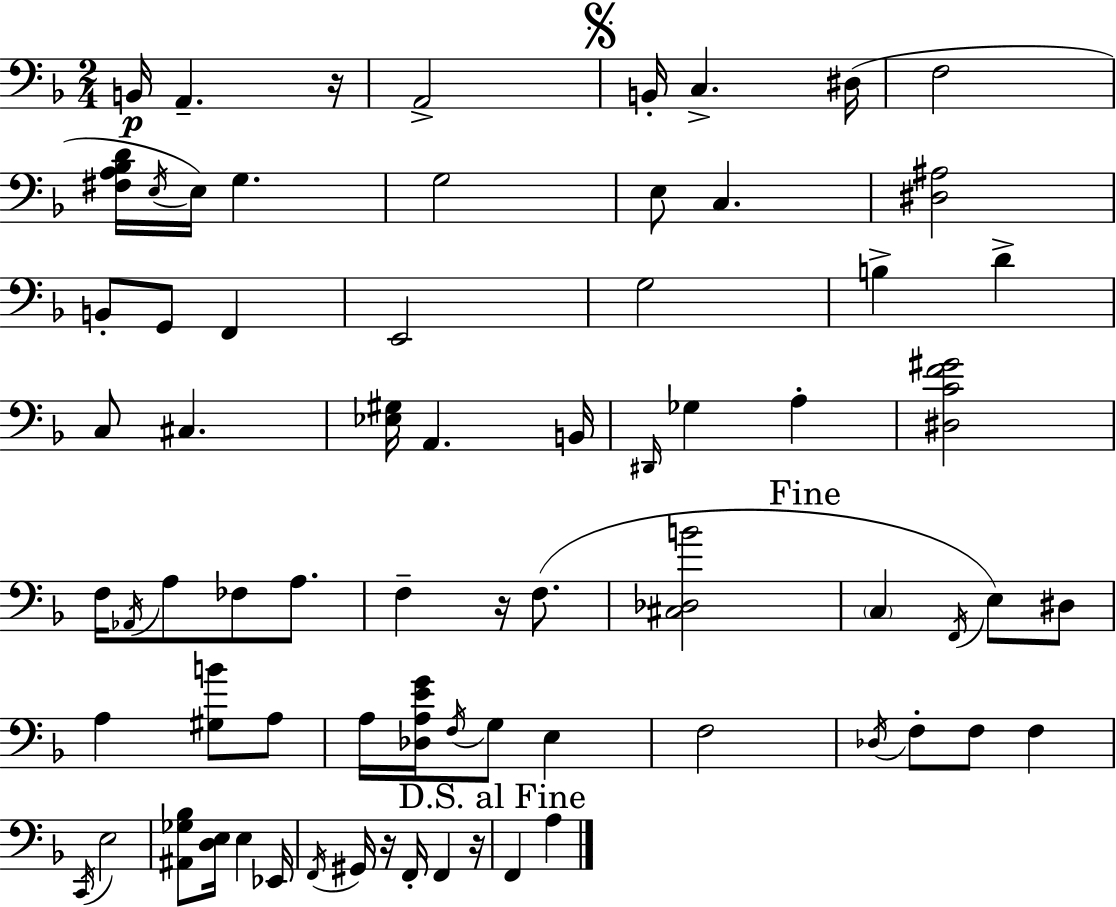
{
  \clef bass
  \numericTimeSignature
  \time 2/4
  \key d \minor
  b,16\p a,4.-- r16 | a,2-> | \mark \markup { \musicglyph "scripts.segno" } b,16-. c4.-> dis16( | f2 | \break <fis a bes d'>16 \acciaccatura { e16 }) e16 g4. | g2 | e8 c4. | <dis ais>2 | \break b,8-. g,8 f,4 | e,2 | g2 | b4-> d'4-> | \break c8 cis4. | <ees gis>16 a,4. b,16 | \grace { dis,16 } ges4 a4-. | <dis c' f' gis'>2 | \break f16 \acciaccatura { aes,16 } a8 fes8 a8. | f4-- r16 f8.( | <cis des b'>2 | \once \override Score.RehearsalMark.break-visibility = #begin-of-line-invisible \once \override Score.RehearsalMark.self-alignment-X = #RIGHT \mark "Fine" \parenthesize c4 \acciaccatura { f,16 }) e8 dis8 | \break a4 <gis b'>8 a8 | a16 <des a e' g'>16 \acciaccatura { f16 } g8 e4 | f2 | \acciaccatura { des16 } f8-. f8 f4 | \break \acciaccatura { c,16 } e2 | <ais, ges bes>8 <d e>16 e4 ees,16 | \acciaccatura { f,16 } gis,16 r16 f,16-. f,4 r16 | f,4 a4 | \break \once \override Score.RehearsalMark.break-visibility = #begin-of-line-invisible \once \override Score.RehearsalMark.self-alignment-X = #RIGHT \mark "D.S. al Fine" \bar "|."
}